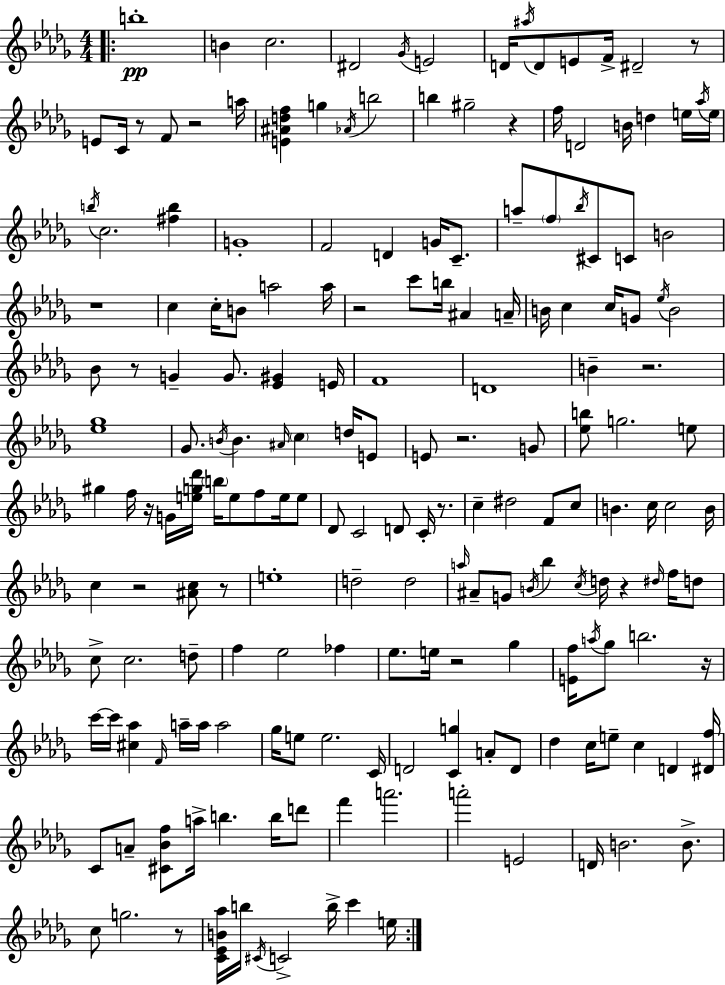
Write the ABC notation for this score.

X:1
T:
M:4/4
L:1/8
K:Bbm
|: !pp!.=b8 | =B2 c6 | ^D4 {/G/2} =E4 | =D/2 {/^a/2} =D =E !accent!F/2 !tenuto!^D4 z |
=E C/2 z F z4 =a/2 | [=E^A=df]2 =g2 {/_A/2} =b4 | =b2 !tenuto!^g4 z2 | f/2 =D4 =B/2 =d2 =e/2 {/a/2} =e/2 |
{/=b/2} c6 [^f=b]2 | .=G8 | F4 =D2 =G/2 !tenuto!C3/2 | !tenuto!=a f {/b/2} ^C =C =B4 |
z8 | c2 .c/2 =B =a4 =a/2 | z4 c' =b/2 ^A2 !tenuto!=A/2 | =B/2 c2 c/2 =G {/e/2} =B4 |
B z !tenuto!=G2 =G3/2 [E^G]2 =E/2 | F8 | =D8 | !tenuto!=B2 z6 |
[eg]8 | G3/2 {/=B/2} =B3 {^A/2} c2 =d/2 =E | =E z6 =G | [e=b] =g6 =e |
^g2 f/2 z/2 =G/2 [=e=gd']/2 =b/2 =e f =e/2 =e | D C4 =D .C/2 z3/2 | !tenuto!c2 ^d4 F c | =B3 c/2 c4 =B/2 |
c2 z4 [^Ac] z | .=e8 | !tenuto!=d4 =d4 | {=a/2} !tenuto!^A =G {/=B/2} _b2 {/c/2} =d/2 z2 {^d/2} f/2 =d |
!accent!c c6 !tenuto!=d | f2 e4 _f2 | e3/2 =e/2 z4 g2 | [=Ef]/2 {/=a/2} g =b6 z/2 |
c'/2- c'/2 [^ca]2 {F/2} !tenuto!=a/2 =a/2 =a4 | g/2 =e =e6 C/2 | =D4 [C=g]2 .=A =D | d2 c/2 !tenuto!=e c2 =D2 [^Df]/2 |
C !tenuto!=A [^CBf] !accent!=a/2 =b3 =b/2 =d' | f'2 =a'6 | .=a'4 =E4 | =D/2 =B6 !accent!=B3/2 |
c =g6 z | [CE=Ba]/2 =b/2 {/^C/2} !accent!=C4 !accent!=b/2 =c'2 =e/2 :|